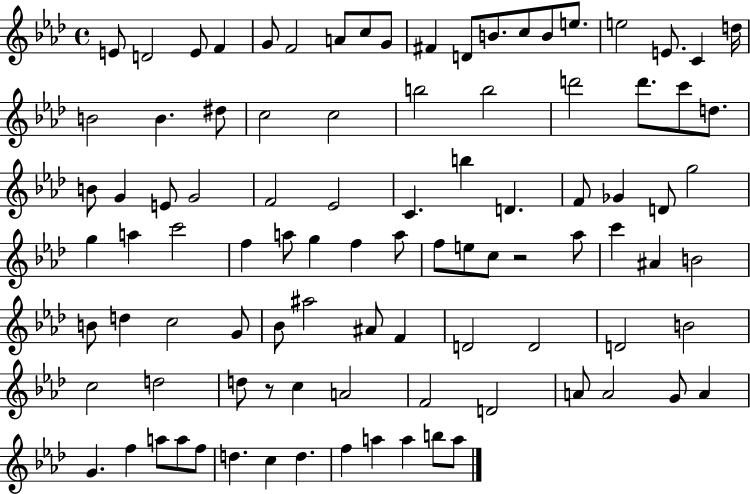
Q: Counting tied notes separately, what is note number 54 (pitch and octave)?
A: C5